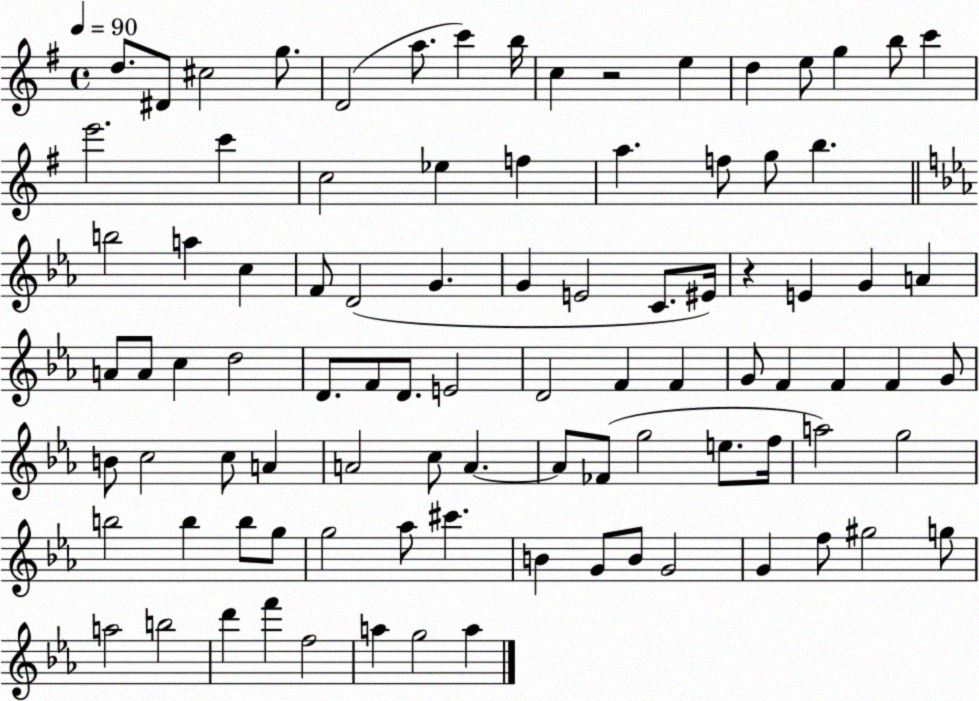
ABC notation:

X:1
T:
M:C
L:1/8
Q:1/4=90
K:G
d3/2 ^D ^c4 g3/2 | (D4 a3/2 c'2) b/2 | c2 z4 e2 | d2 e g2 b c'2 |
e'6 c'2 | c4 _e2 =f2 | a3 =f g b3 ||
K:Eb
=b4 =a2 c2 | F (D4 G3 | G2 =E4 C3/2 ^E/2) | z2 =E2 G2 =A2 |
=A =A c2 d4 | D3/2 F D3/2 =E4 | D4 F2 F2 | G F2 F2 F2 G |
=B c4 c =A2 | =A4 c =A3- | =A (_F g4 =e3/2 =f/2 | =a4) g4 |
=b4 =b2 =b g | g4 a ^c'3 | =B2 G =B G4 | G2 f ^g4 =g |
=a4 =b4 | d'2 f'2 f4 | =a2 g4 =a2 |]